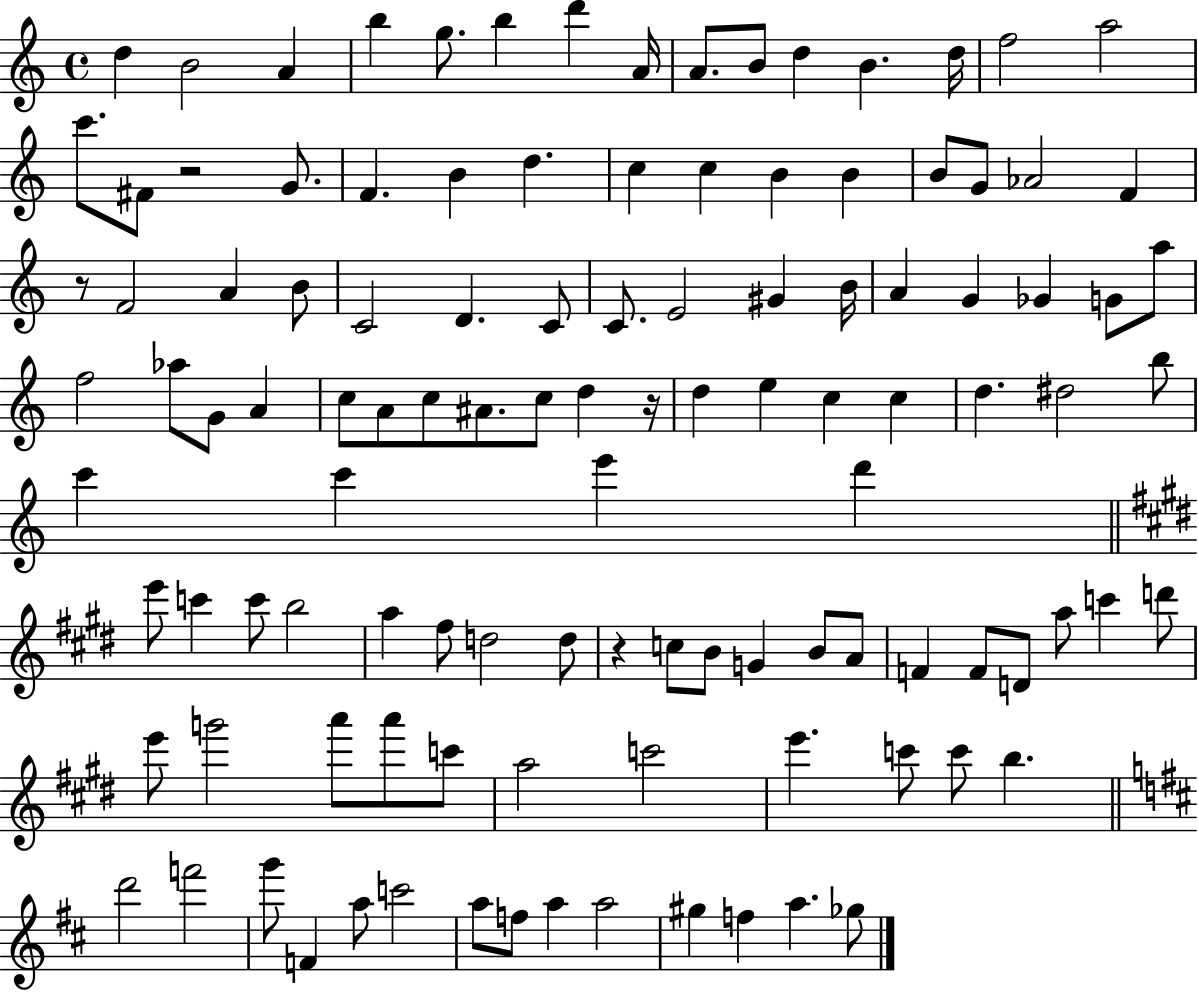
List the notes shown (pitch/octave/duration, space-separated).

D5/q B4/h A4/q B5/q G5/e. B5/q D6/q A4/s A4/e. B4/e D5/q B4/q. D5/s F5/h A5/h C6/e. F#4/e R/h G4/e. F4/q. B4/q D5/q. C5/q C5/q B4/q B4/q B4/e G4/e Ab4/h F4/q R/e F4/h A4/q B4/e C4/h D4/q. C4/e C4/e. E4/h G#4/q B4/s A4/q G4/q Gb4/q G4/e A5/e F5/h Ab5/e G4/e A4/q C5/e A4/e C5/e A#4/e. C5/e D5/q R/s D5/q E5/q C5/q C5/q D5/q. D#5/h B5/e C6/q C6/q E6/q D6/q E6/e C6/q C6/e B5/h A5/q F#5/e D5/h D5/e R/q C5/e B4/e G4/q B4/e A4/e F4/q F4/e D4/e A5/e C6/q D6/e E6/e G6/h A6/e A6/e C6/e A5/h C6/h E6/q. C6/e C6/e B5/q. D6/h F6/h G6/e F4/q A5/e C6/h A5/e F5/e A5/q A5/h G#5/q F5/q A5/q. Gb5/e